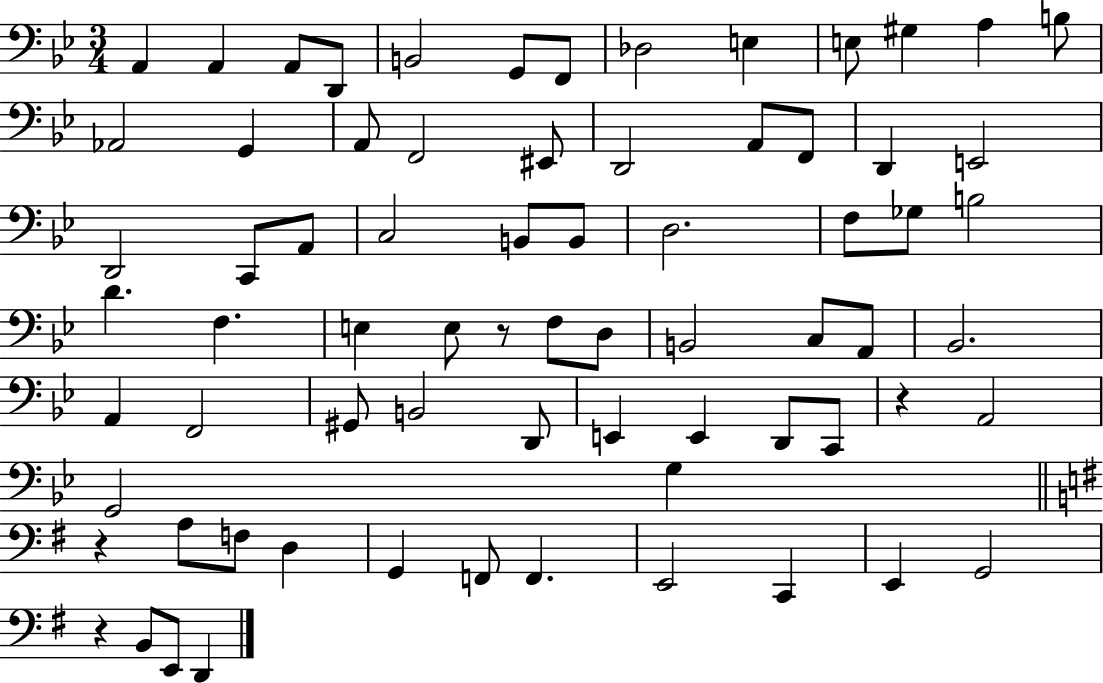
{
  \clef bass
  \numericTimeSignature
  \time 3/4
  \key bes \major
  a,4 a,4 a,8 d,8 | b,2 g,8 f,8 | des2 e4 | e8 gis4 a4 b8 | \break aes,2 g,4 | a,8 f,2 eis,8 | d,2 a,8 f,8 | d,4 e,2 | \break d,2 c,8 a,8 | c2 b,8 b,8 | d2. | f8 ges8 b2 | \break d'4. f4. | e4 e8 r8 f8 d8 | b,2 c8 a,8 | bes,2. | \break a,4 f,2 | gis,8 b,2 d,8 | e,4 e,4 d,8 c,8 | r4 a,2 | \break g,2 g4 | \bar "||" \break \key e \minor r4 a8 f8 d4 | g,4 f,8 f,4. | e,2 c,4 | e,4 g,2 | \break r4 b,8 e,8 d,4 | \bar "|."
}